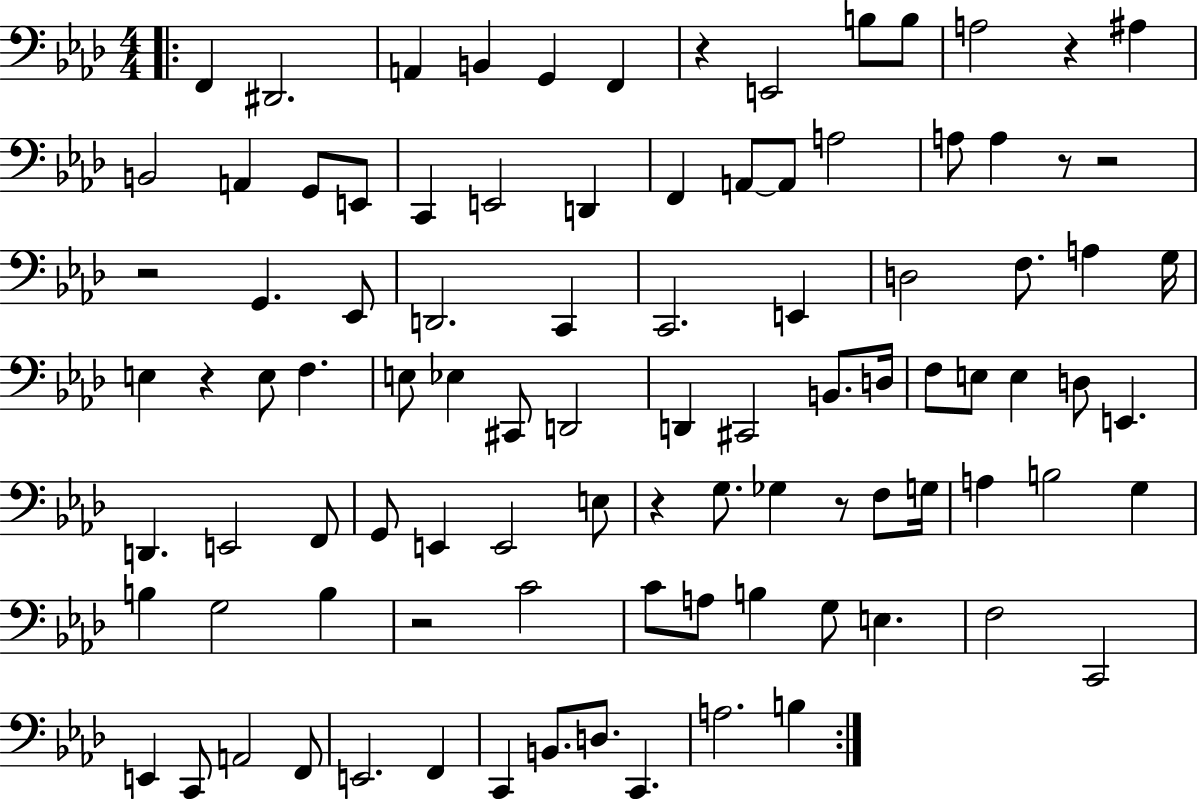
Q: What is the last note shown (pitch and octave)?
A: B3